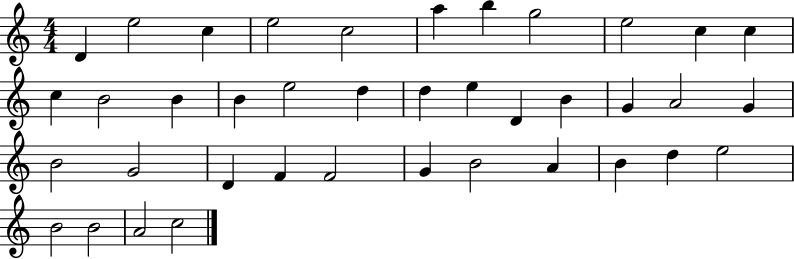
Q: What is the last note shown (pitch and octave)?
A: C5